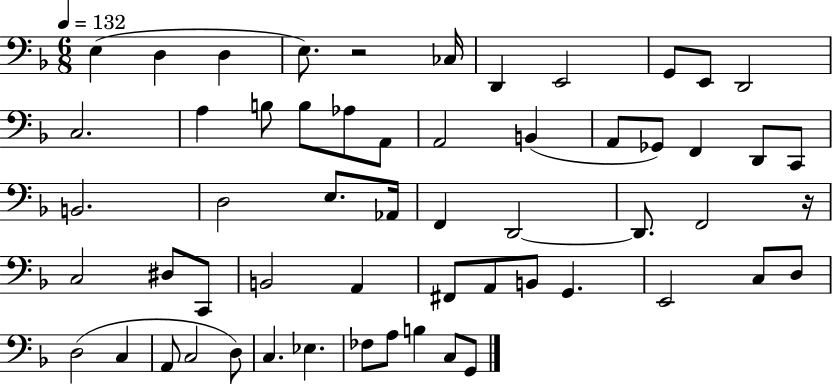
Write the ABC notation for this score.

X:1
T:
M:6/8
L:1/8
Q:1/4=132
K:F clef=bass
(E,2 D,2 D,2 | E,3/2) z4 _C,/2 | D,,2 E,,4 | G,, E,, D,,4 |
C,6 | A,2 =B, =B, _A, =A,, | A,,4 (=B,,2 | A,, _G,,) F,,2 D,, C,, |
=B,,6 | D,4 E,3/2 _A,,/2 | F,,2 D,,4- | D,,3/2 F,,4 z/2 |
C,4 ^D, C,, | =B,,4 A,,2 | ^F,, A,, =B,, G,,3 | E,,4 C, D, |
(D,4 C,2 | A,, C,4 D,) | C,3 _E,3 | _F, A, =B,2 C, G,, |]